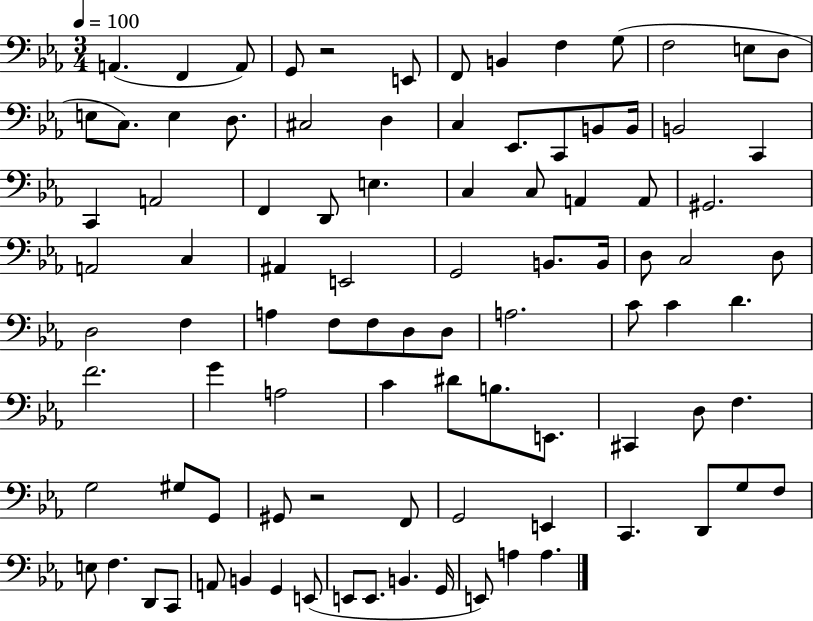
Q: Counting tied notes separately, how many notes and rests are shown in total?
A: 94